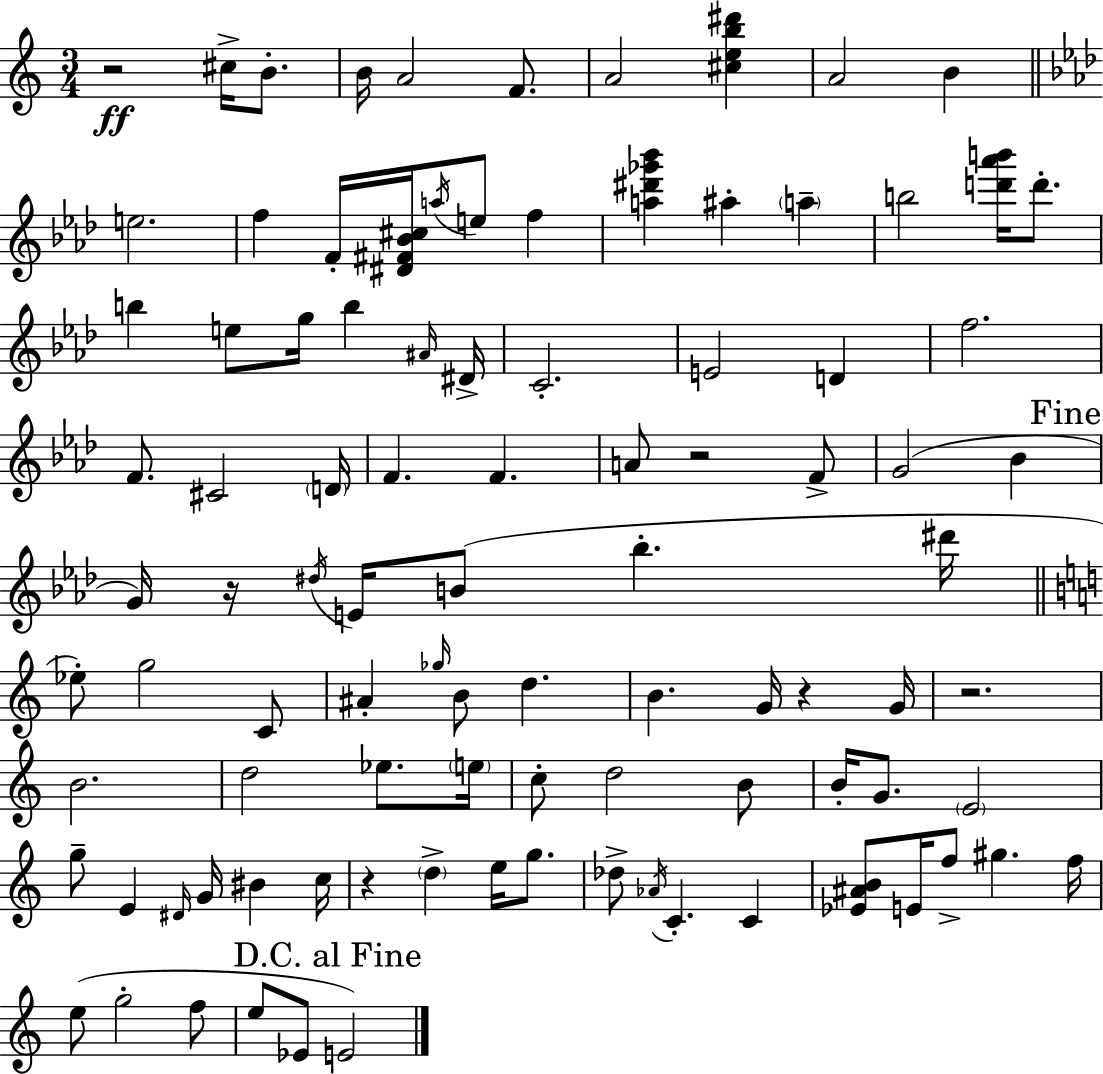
R/h C#5/s B4/e. B4/s A4/h F4/e. A4/h [C#5,E5,B5,D#6]/q A4/h B4/q E5/h. F5/q F4/s [D#4,F#4,Bb4,C#5]/s {A5/s} E5/e F5/q [A5,D#6,Gb6,Bb6]/q A#5/q A5/q B5/h [D6,Ab6,B6]/s D6/e. B5/q E5/e G5/s B5/q {A#4/s} D#4/s C4/h. E4/h D4/q F5/h. F4/e. C#4/h D4/s F4/q. F4/q. A4/e R/h F4/e G4/h Bb4/q G4/s R/s {D#5/s} E4/s B4/e Bb5/q. D#6/s Eb5/e G5/h C4/e A#4/q {Gb5/s} B4/e D5/q. B4/q. G4/s R/q G4/s R/h. B4/h. D5/h Eb5/e. E5/s C5/e D5/h B4/e B4/s G4/e. E4/h G5/e E4/q {D#4/s} G4/s B#4/q C5/s R/q D5/q E5/s G5/e. Db5/e {Ab4/s} C4/q. C4/q [Eb4,A#4,B4]/e E4/s F5/e G#5/q. F5/s E5/e G5/h F5/e E5/e Eb4/e E4/h